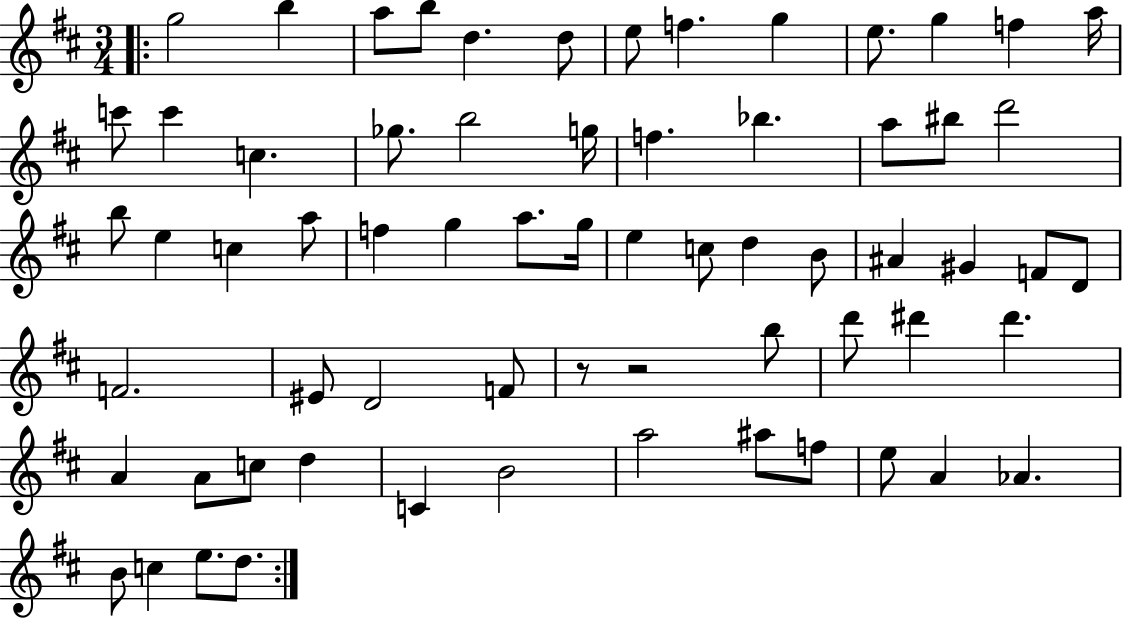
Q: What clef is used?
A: treble